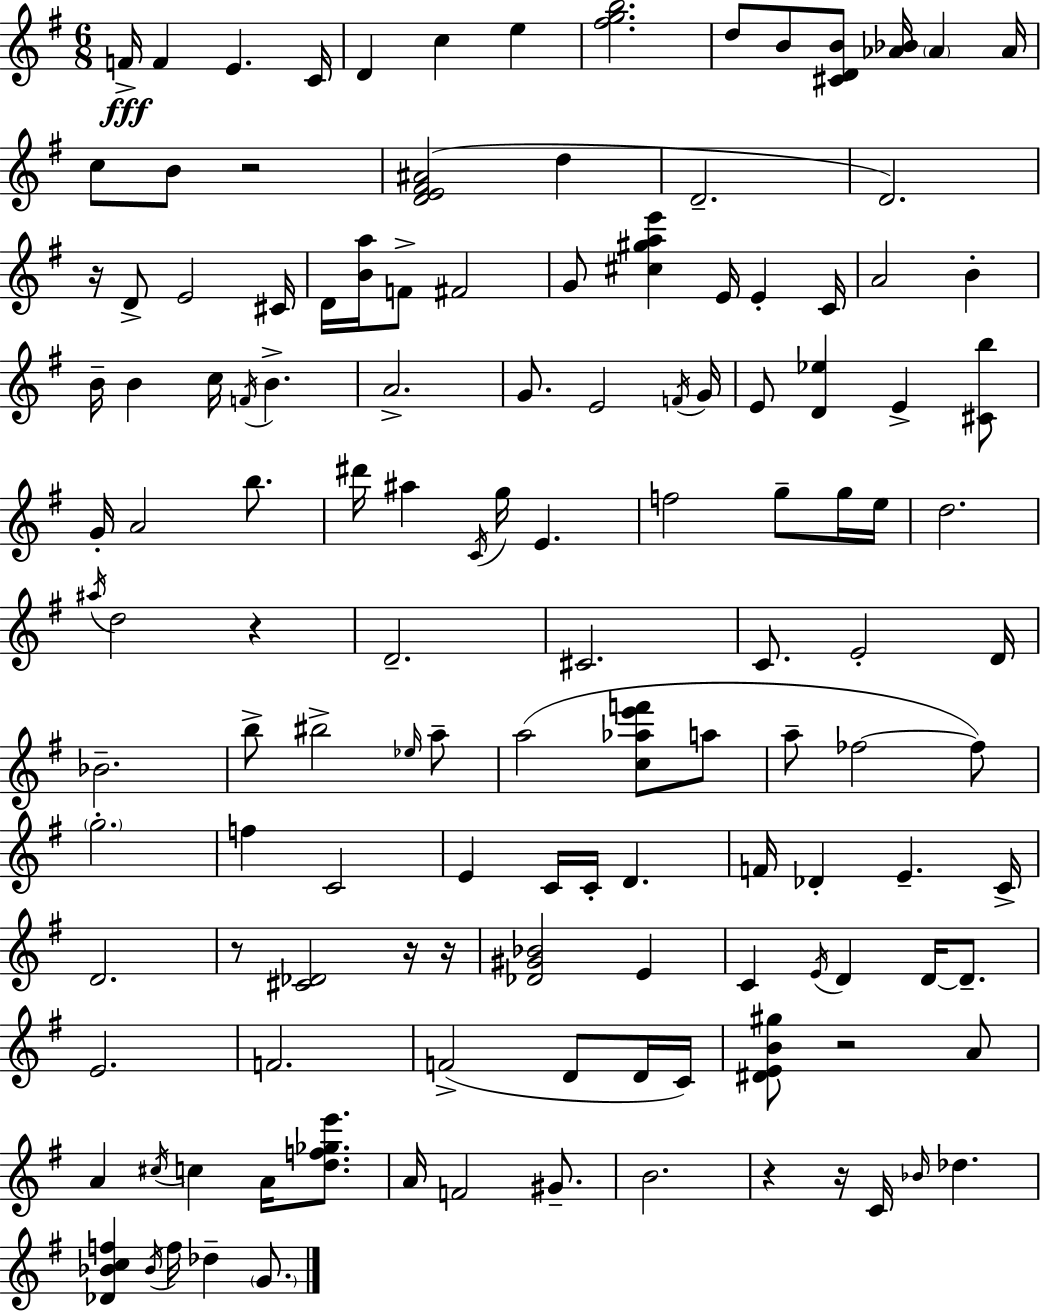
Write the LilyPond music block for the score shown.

{
  \clef treble
  \numericTimeSignature
  \time 6/8
  \key g \major
  f'16->\fff f'4 e'4. c'16 | d'4 c''4 e''4 | <fis'' g'' b''>2. | d''8 b'8 <cis' d' b'>8 <aes' bes'>16 \parenthesize aes'4 aes'16 | \break c''8 b'8 r2 | <d' e' fis' ais'>2( d''4 | d'2.-- | d'2.) | \break r16 d'8-> e'2 cis'16 | d'16 <b' a''>16 f'8-> fis'2 | g'8 <cis'' gis'' a'' e'''>4 e'16 e'4-. c'16 | a'2 b'4-. | \break b'16-- b'4 c''16 \acciaccatura { f'16 } b'4.-> | a'2.-> | g'8. e'2 \acciaccatura { f'16 } g'16 | e'8 <d' ees''>4 e'4-> <cis' b''>8 | \break g'16-. a'2 b''8. | dis'''16 ais''4 \acciaccatura { c'16 } g''16 e'4. | f''2 g''8-- g''16 e''16 | d''2. | \break \acciaccatura { ais''16 } d''2 r4 | d'2.-- | cis'2. | c'8. e'2-. d'16 | \break bes'2.-- | b''8-> bis''2-> \grace { ees''16 } a''8-- | a''2( <c'' aes'' e''' f'''>8 a''8 | a''8-- fes''2~ fes''8) | \break \parenthesize g''2.-. | f''4 c'2 | e'4 c'16 c'16-. d'4. | f'16 des'4-. e'4.-- c'16-> | \break d'2. | r8 <cis' des'>2 r16 r16 | <des' gis' bes'>2 e'4 | c'4 \acciaccatura { e'16 } d'4 d'16~ d'8.-- | \break e'2. | f'2. | f'2->( d'8 d'16 c'16) | <dis' e' b' gis''>8 r2 a'8 | \break a'4 \acciaccatura { cis''16 } c''4 a'16 <d'' f'' ges'' e'''>8. | a'16 f'2 gis'8.-- | b'2. | r4 r16 c'16 \grace { bes'16 } des''4. | \break <des' bes' c'' f''>4 \acciaccatura { bes'16 } f''16 des''4-- \parenthesize g'8. | \bar "|."
}